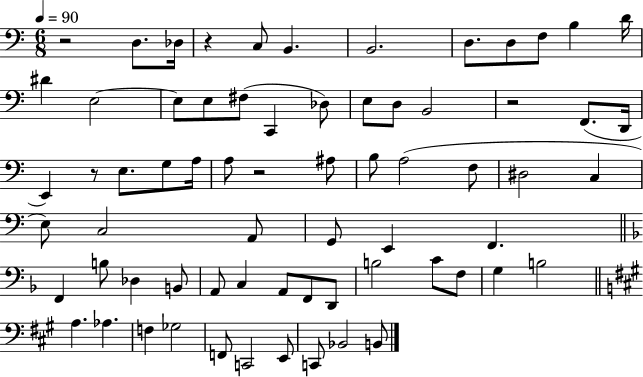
R/h D3/e. Db3/s R/q C3/e B2/q. B2/h. D3/e. D3/e F3/e B3/q D4/s D#4/q E3/h E3/e E3/e F#3/e C2/q Db3/e E3/e D3/e B2/h R/h F2/e. D2/s E2/q R/e E3/e. G3/e A3/s A3/e R/h A#3/e B3/e A3/h F3/e D#3/h C3/q E3/e C3/h A2/e G2/e E2/q F2/q. F2/q B3/e Db3/q B2/e A2/e C3/q A2/e F2/e D2/e B3/h C4/e F3/e G3/q B3/h A3/q. Ab3/q. F3/q Gb3/h F2/e C2/h E2/e C2/e Bb2/h B2/e